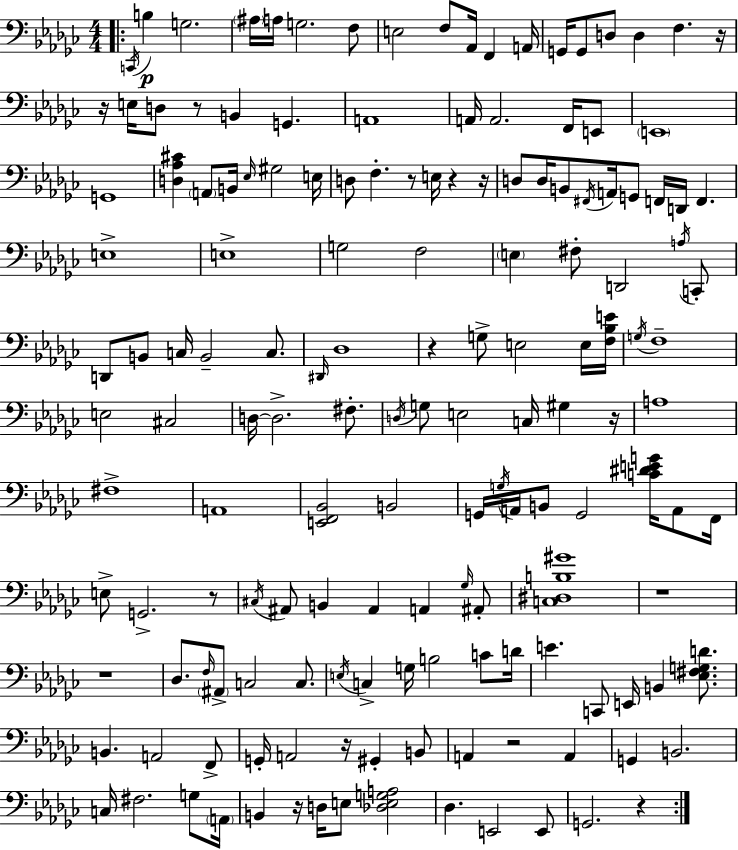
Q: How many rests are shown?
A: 15